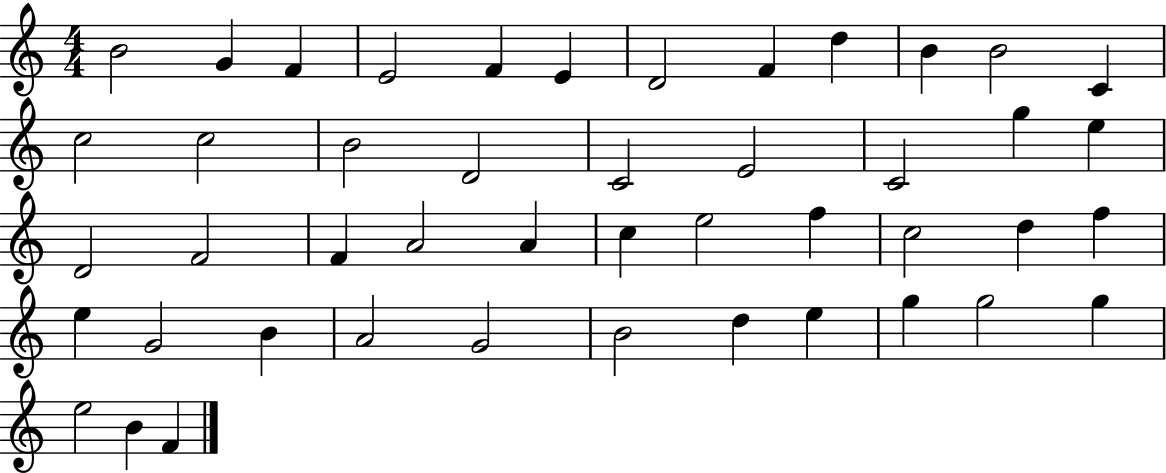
B4/h G4/q F4/q E4/h F4/q E4/q D4/h F4/q D5/q B4/q B4/h C4/q C5/h C5/h B4/h D4/h C4/h E4/h C4/h G5/q E5/q D4/h F4/h F4/q A4/h A4/q C5/q E5/h F5/q C5/h D5/q F5/q E5/q G4/h B4/q A4/h G4/h B4/h D5/q E5/q G5/q G5/h G5/q E5/h B4/q F4/q